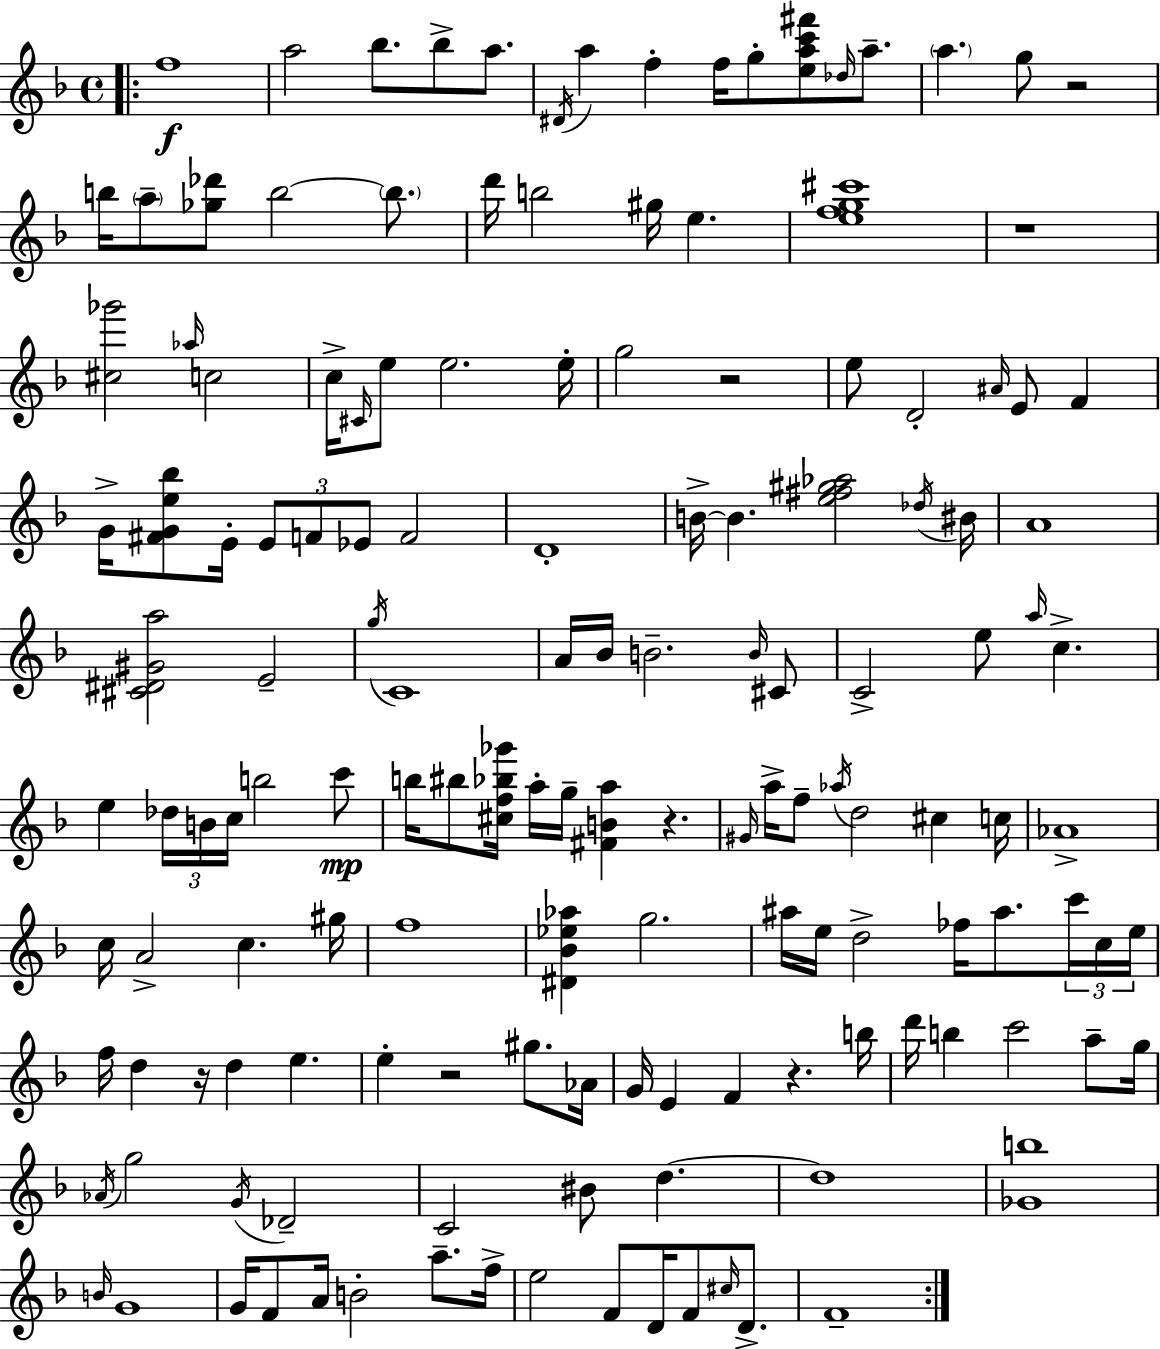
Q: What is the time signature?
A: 4/4